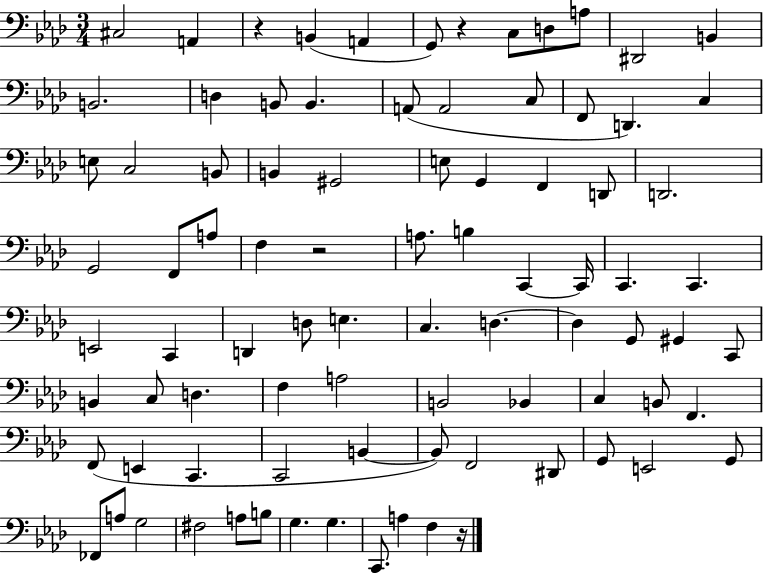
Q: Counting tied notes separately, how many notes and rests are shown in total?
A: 87